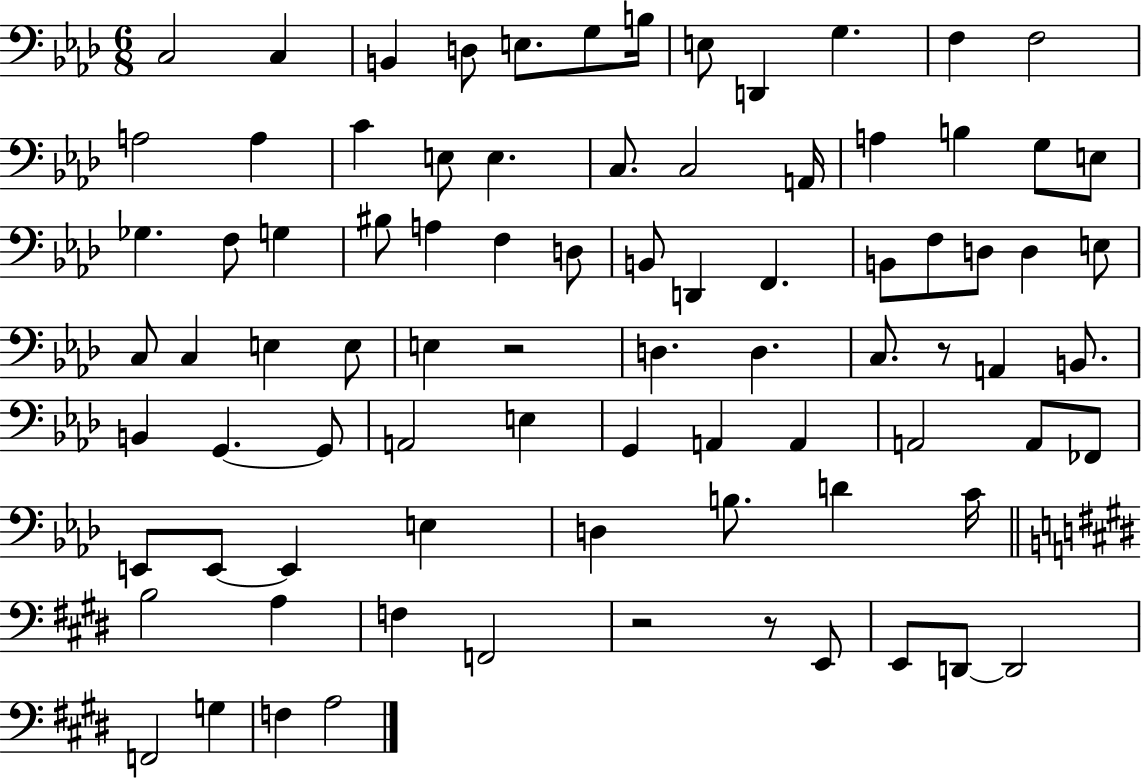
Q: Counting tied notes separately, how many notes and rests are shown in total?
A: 84